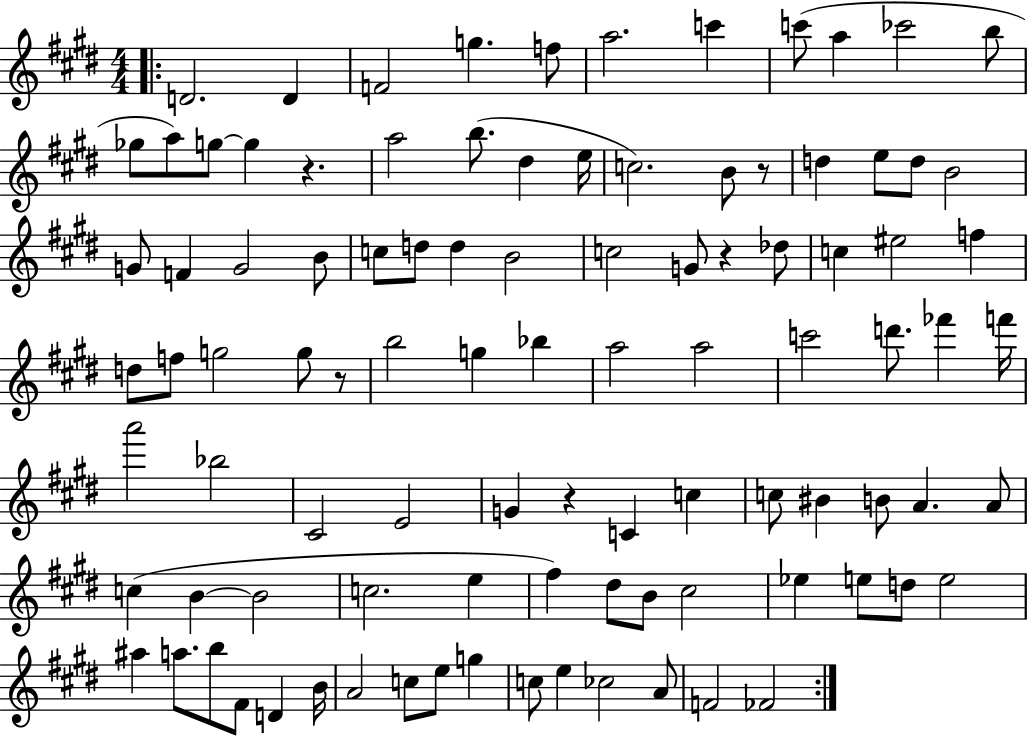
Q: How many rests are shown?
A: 5